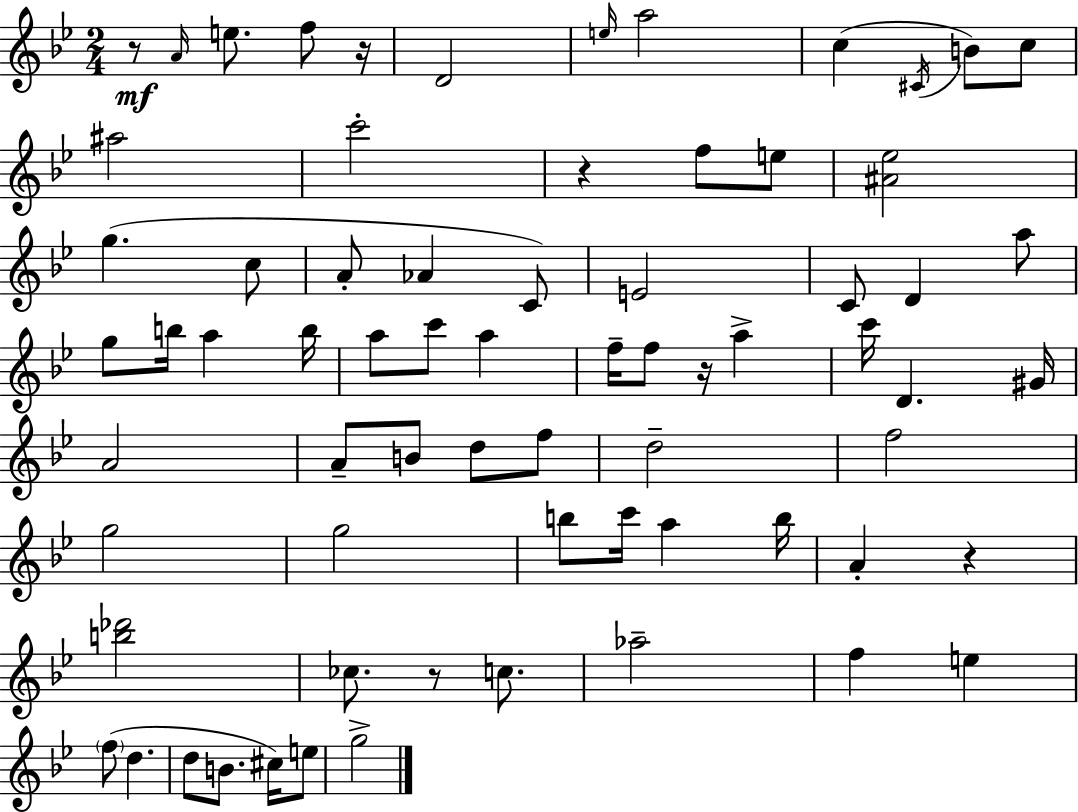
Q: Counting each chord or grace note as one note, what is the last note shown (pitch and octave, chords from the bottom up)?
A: G5